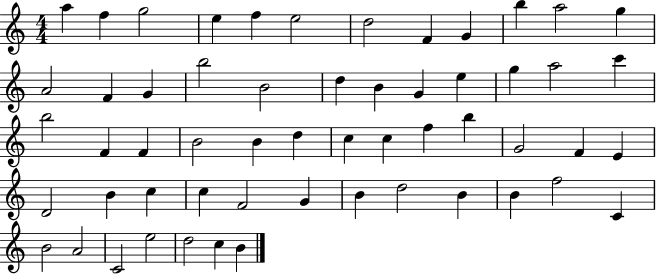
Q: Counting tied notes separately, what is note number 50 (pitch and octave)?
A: B4